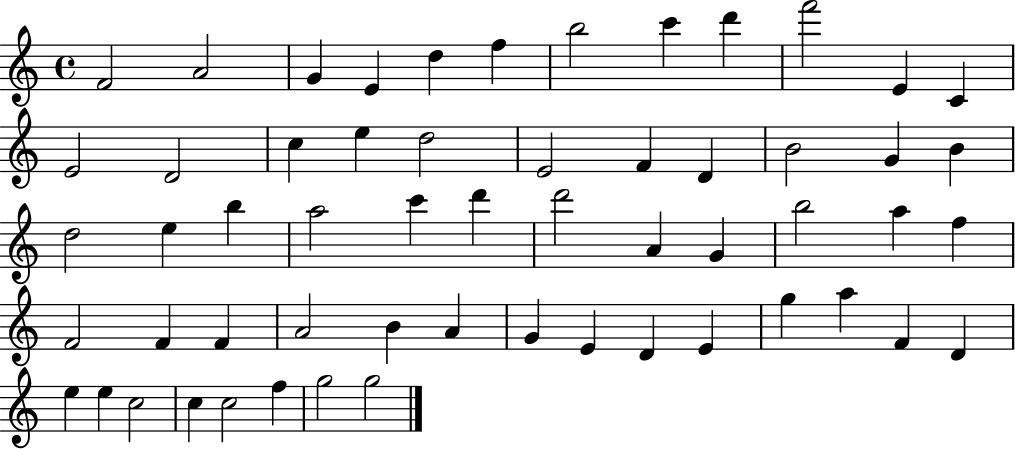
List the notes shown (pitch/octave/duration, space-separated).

F4/h A4/h G4/q E4/q D5/q F5/q B5/h C6/q D6/q F6/h E4/q C4/q E4/h D4/h C5/q E5/q D5/h E4/h F4/q D4/q B4/h G4/q B4/q D5/h E5/q B5/q A5/h C6/q D6/q D6/h A4/q G4/q B5/h A5/q F5/q F4/h F4/q F4/q A4/h B4/q A4/q G4/q E4/q D4/q E4/q G5/q A5/q F4/q D4/q E5/q E5/q C5/h C5/q C5/h F5/q G5/h G5/h